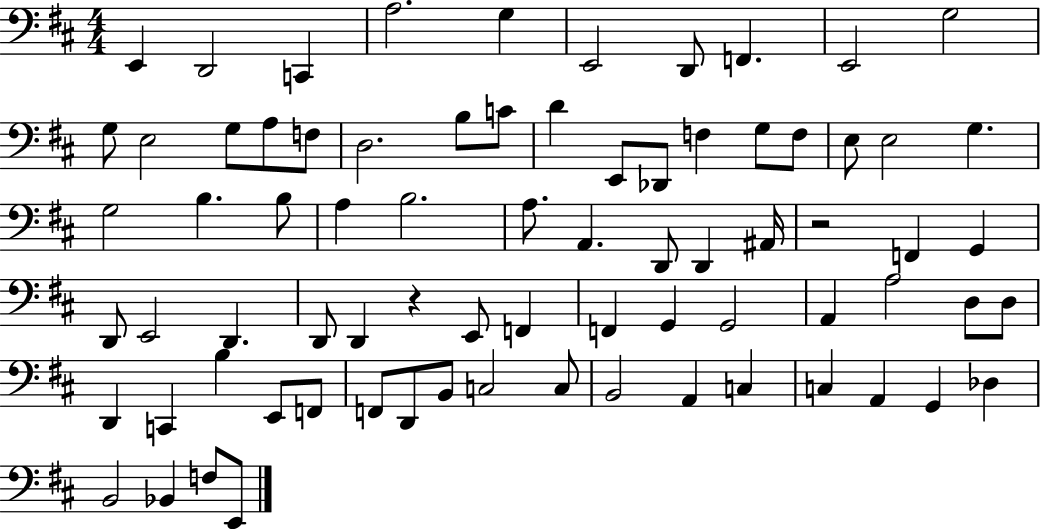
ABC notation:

X:1
T:
M:4/4
L:1/8
K:D clef=bass
E,,2 D,,4 =C,,2 | A,6 G,2 | E,,4 D,, =F,,3 | E,,4 G,4 |
G, E,4 G, A, =F, | D,6 B, =C | D2 E,, _D,, =F,2 G, =F, | E, E,4 G,3 |
G,4 B,3 B, | A,2 B,6 | A,3/2 A,,3 D,, D,,2 ^A,,/2 | z4 =F,,2 G,,2 |
D,, E,,4 D,,3 | D,, D,,2 z2 E,, =F,,2 | =F,,2 G,,2 G,,4 | A,,2 A,4 D, D, |
D,,2 =C,,2 B,2 E,, =F,, | =F,, D,, B,, =C,4 =C, | B,,4 A,,2 =C,2 | =C,2 A,,2 G,,2 _D,2 |
B,,4 _B,,2 =F, E,, |]